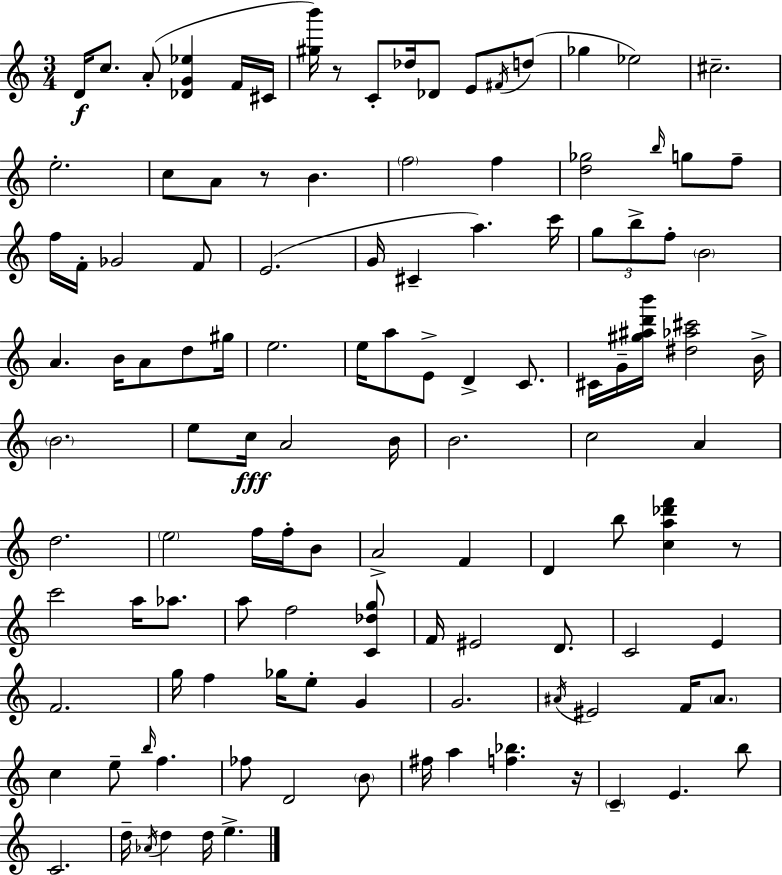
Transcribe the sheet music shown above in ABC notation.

X:1
T:
M:3/4
L:1/8
K:Am
!f!D/2 c3/2 (.A [_DG_e]2 F/2 ^C/2 | [^gb']/2) z .C _d/2 _D E {/^F/2} (=d | _g2 _e4) | !tenuto!^c6 |
.e6 | c A z B3 | f4 f2 | [d_g]4 {b/2} =g !tenuto!f |
f/2 .F/2 _G4 F | (E6 | G/2 !tenuto!^C2 a3) =c'/2 | (3g !accent!b .f B4 |
A3 B/2 A d ^g/2 | e6 | e/2 a !accent!E !accent!D2 C3/2 | ^C/2 !tenuto!G/2 [^g^ad'b']/2 [^d_a^c']4 !accent!B/2 |
B6 | e !fff!c/2 A4 B/2 | B6 | c4 A2 |
d6 | e4 f/2 .f/2 B | !accent!A4 F2 | D2 b [ca_d'f']2 z |
c'4 a/2 _a3/2 | a f4 [C_dg] | F/2 ^E4 D3/2 | C4 E2 |
F6 | g/2 f2 _g/2 .e =G2 | G6 | {/^A/2} ^E4 F/2 ^A3/2 |
c2 !tenuto!e {b/2} f3 | _f D4 B | ^f/2 a2 [=f_b]3 z/2 | !tenuto!C2 E3 b |
C6 | !tenuto!d/2 {/_A/2} d2 d/2 !accent!e3 |]